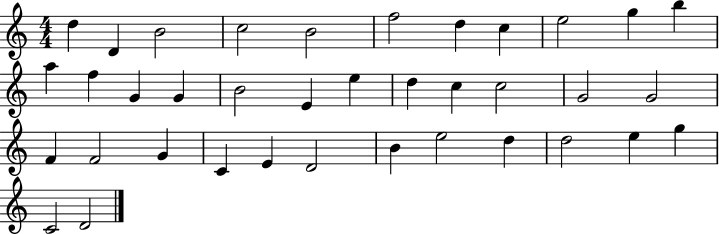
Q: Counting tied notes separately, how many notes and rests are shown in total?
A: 37